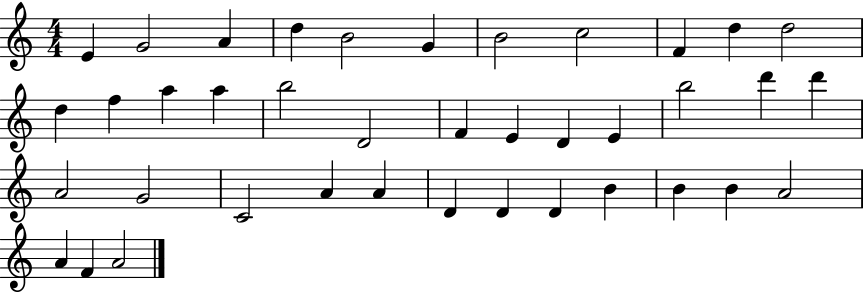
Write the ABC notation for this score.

X:1
T:
M:4/4
L:1/8
K:C
E2 G4 A2 | d2 B4 G2 | B4 c4 | F2 d2 d4 |
d2 f2 a2 a2 | b4 D4 | F2 E2 D2 E2 | b4 d'2 d'2 |
A4 G4 | C4 A2 A2 | D2 D2 D2 B2 | B2 B2 A4 |
A2 F2 A4 |]